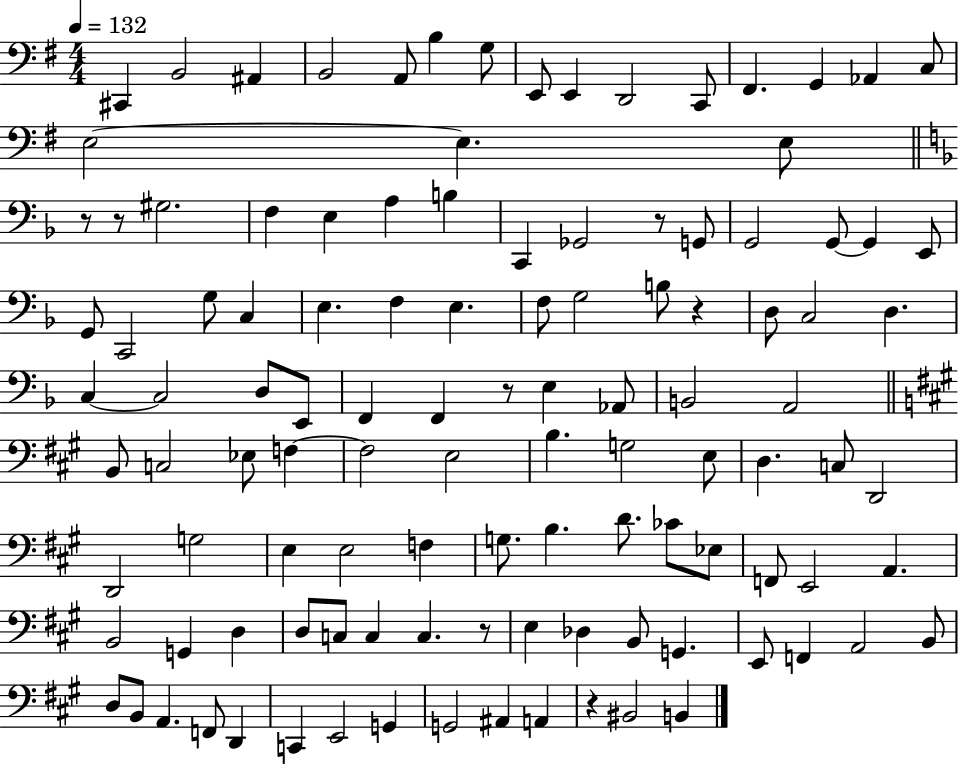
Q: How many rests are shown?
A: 7